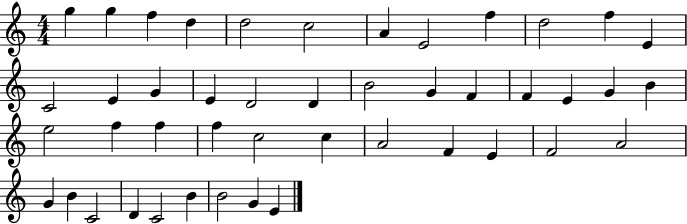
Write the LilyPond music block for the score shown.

{
  \clef treble
  \numericTimeSignature
  \time 4/4
  \key c \major
  g''4 g''4 f''4 d''4 | d''2 c''2 | a'4 e'2 f''4 | d''2 f''4 e'4 | \break c'2 e'4 g'4 | e'4 d'2 d'4 | b'2 g'4 f'4 | f'4 e'4 g'4 b'4 | \break e''2 f''4 f''4 | f''4 c''2 c''4 | a'2 f'4 e'4 | f'2 a'2 | \break g'4 b'4 c'2 | d'4 c'2 b'4 | b'2 g'4 e'4 | \bar "|."
}